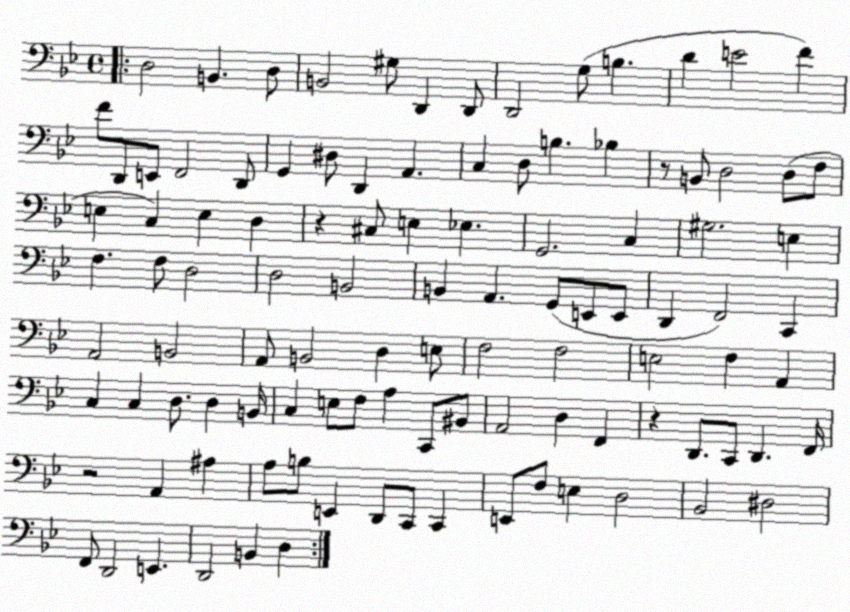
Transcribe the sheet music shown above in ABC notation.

X:1
T:
M:C
L:1/8
K:Bb clef=bass
|: D,4 =B,,3 D, | =B,,4 ^G, D,,2 D,, | D,,4 (G, =B,3 | D2 =E4 F2) |
F D,, =E,, F,,4 D,, | G,,2 ^D, =D,,2 A,,3 | C,2 D, =B,3 _B,2 | z =B,, D,4 (D, F, |
=E,2 C,2) =E,2 D,2 | z2 ^C, =E,2 _E,3 | G,,6 C,2 | ^G,6 =E,2 |
F,3 F, D,4 | D,4 =B,,4 | =B,,2 A,,3 (G,, =E,, =E,, | D,,2 F,,4) C,,2 |
A,,4 =B,,4 | A,, =B,,4 D,2 =E, | F,4 F,4 | =E,4 F,2 A,,2 |
C,2 C,2 D,3/2 D,2 =B,,/2 | C,2 =E, F, A,2 C,, ^B,, | A,,4 D,2 F,,2 | z2 D,,3/2 C,, D,,3 F,,/2 |
z4 A,,2 ^A,2 | A, =B, =E,,2 D,, C,, C,,2 | =E,, F, =E,2 D,4 | B,,4 ^D,4 |
F,, D,,4 =E,,3 | D,,4 =B,,2 D,2 :|